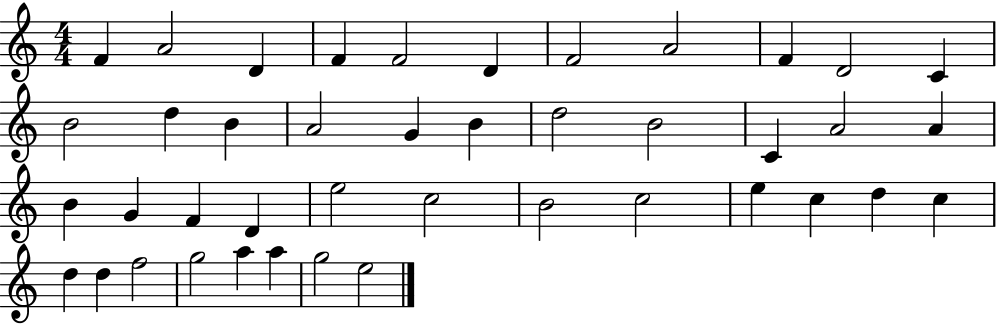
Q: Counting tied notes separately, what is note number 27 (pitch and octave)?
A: E5